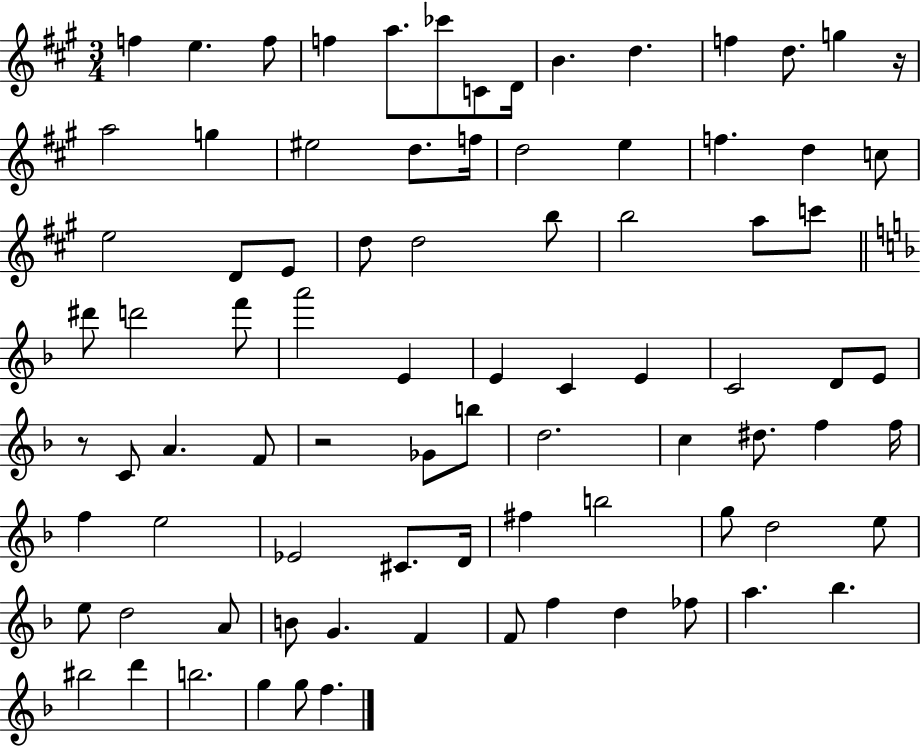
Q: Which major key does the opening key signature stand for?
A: A major